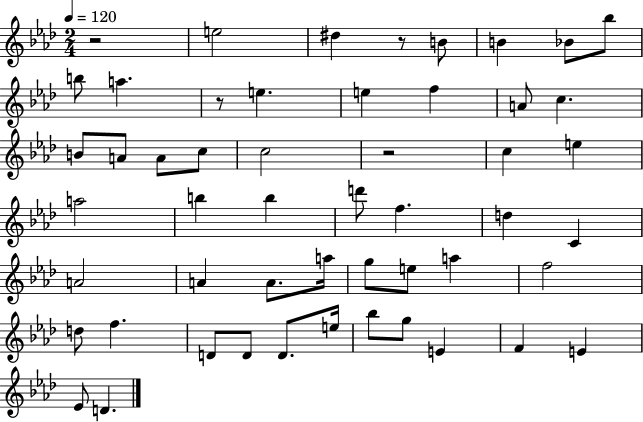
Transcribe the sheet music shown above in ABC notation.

X:1
T:
M:2/4
L:1/8
Q:1/4=120
K:Ab
z4 | =e4 | ^d2 z =B | =B2 _B _b |
=b =a3 | z =e3 | =e2 f2 | =A c3 |
=B =A =A c | c4 | z4 | c2 =e2 |
=a4 | =b2 =b2 | =d' f3 | =d2 C2 |
=A4 | =A2 =A3/2 =a/2 | g =e =a2 | f4 |
=d f3 | =D =D =D3/2 =e/2 | b g =E2 | F2 =E2 |
E =D3 |]